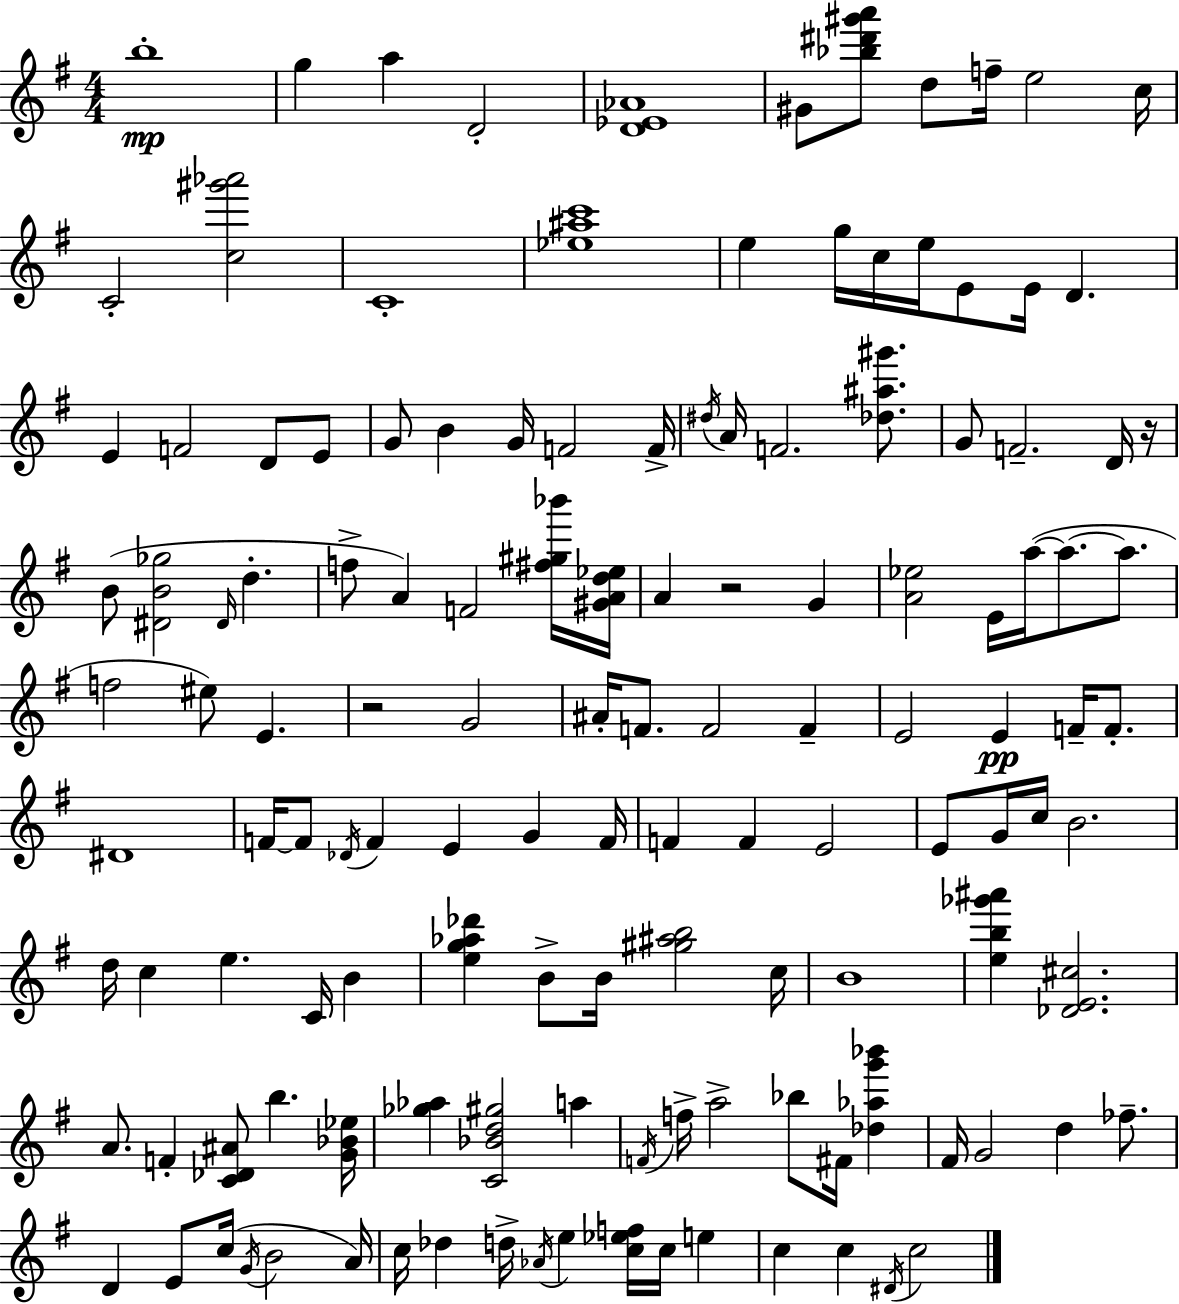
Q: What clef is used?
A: treble